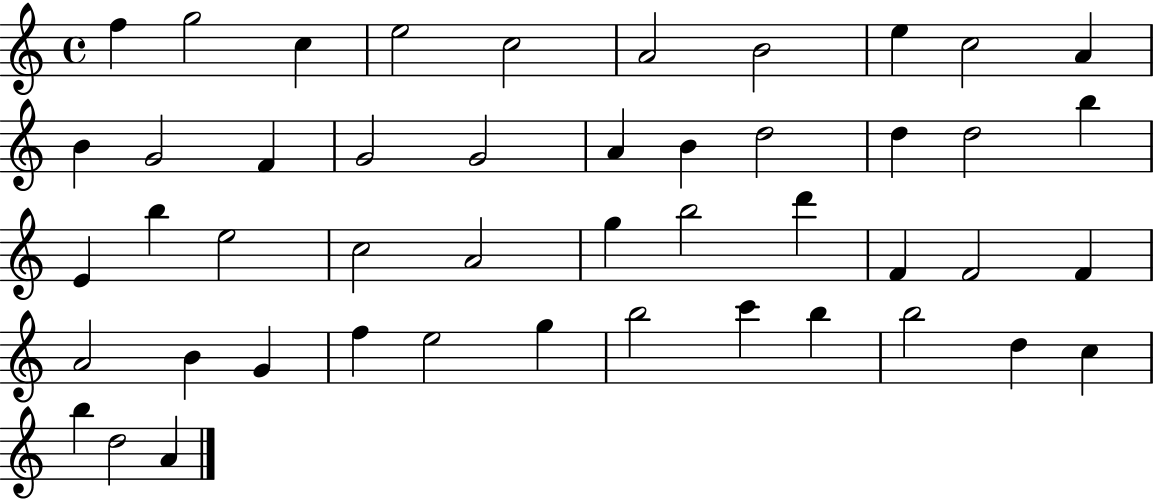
F5/q G5/h C5/q E5/h C5/h A4/h B4/h E5/q C5/h A4/q B4/q G4/h F4/q G4/h G4/h A4/q B4/q D5/h D5/q D5/h B5/q E4/q B5/q E5/h C5/h A4/h G5/q B5/h D6/q F4/q F4/h F4/q A4/h B4/q G4/q F5/q E5/h G5/q B5/h C6/q B5/q B5/h D5/q C5/q B5/q D5/h A4/q